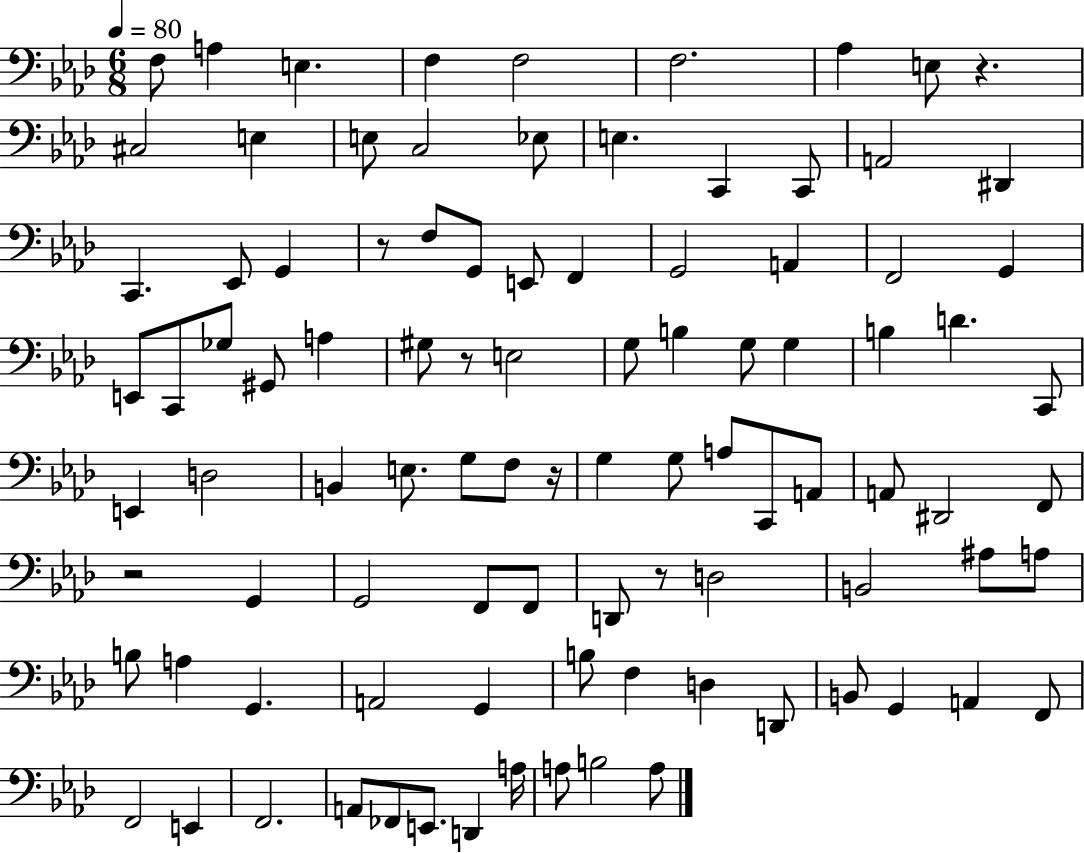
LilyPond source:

{
  \clef bass
  \numericTimeSignature
  \time 6/8
  \key aes \major
  \tempo 4 = 80
  f8 a4 e4. | f4 f2 | f2. | aes4 e8 r4. | \break cis2 e4 | e8 c2 ees8 | e4. c,4 c,8 | a,2 dis,4 | \break c,4. ees,8 g,4 | r8 f8 g,8 e,8 f,4 | g,2 a,4 | f,2 g,4 | \break e,8 c,8 ges8 gis,8 a4 | gis8 r8 e2 | g8 b4 g8 g4 | b4 d'4. c,8 | \break e,4 d2 | b,4 e8. g8 f8 r16 | g4 g8 a8 c,8 a,8 | a,8 dis,2 f,8 | \break r2 g,4 | g,2 f,8 f,8 | d,8 r8 d2 | b,2 ais8 a8 | \break b8 a4 g,4. | a,2 g,4 | b8 f4 d4 d,8 | b,8 g,4 a,4 f,8 | \break f,2 e,4 | f,2. | a,8 fes,8 e,8. d,4 a16 | a8 b2 a8 | \break \bar "|."
}